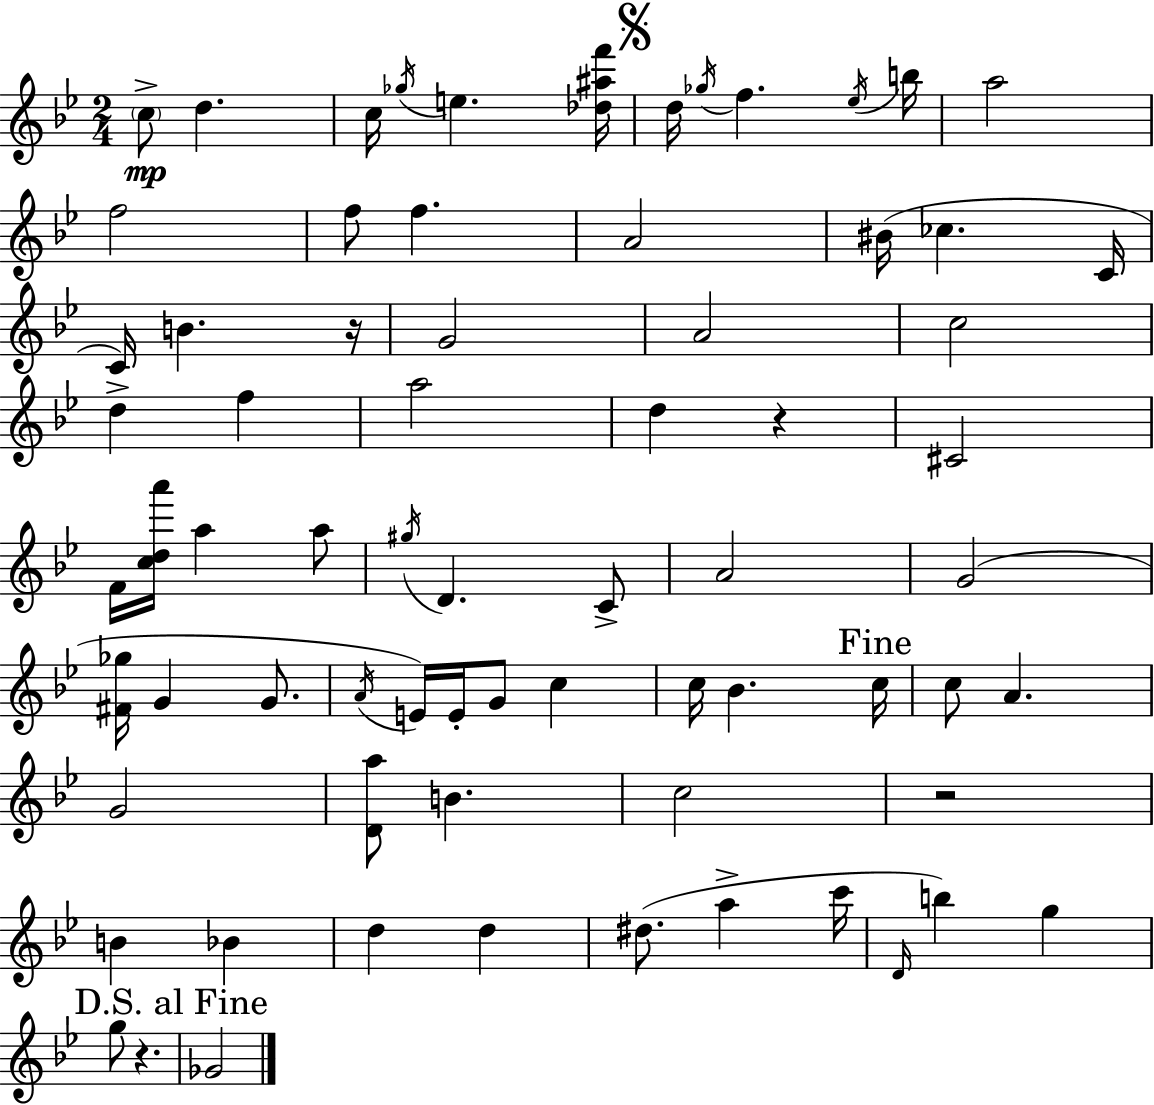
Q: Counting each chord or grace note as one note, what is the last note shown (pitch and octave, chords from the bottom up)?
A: Gb4